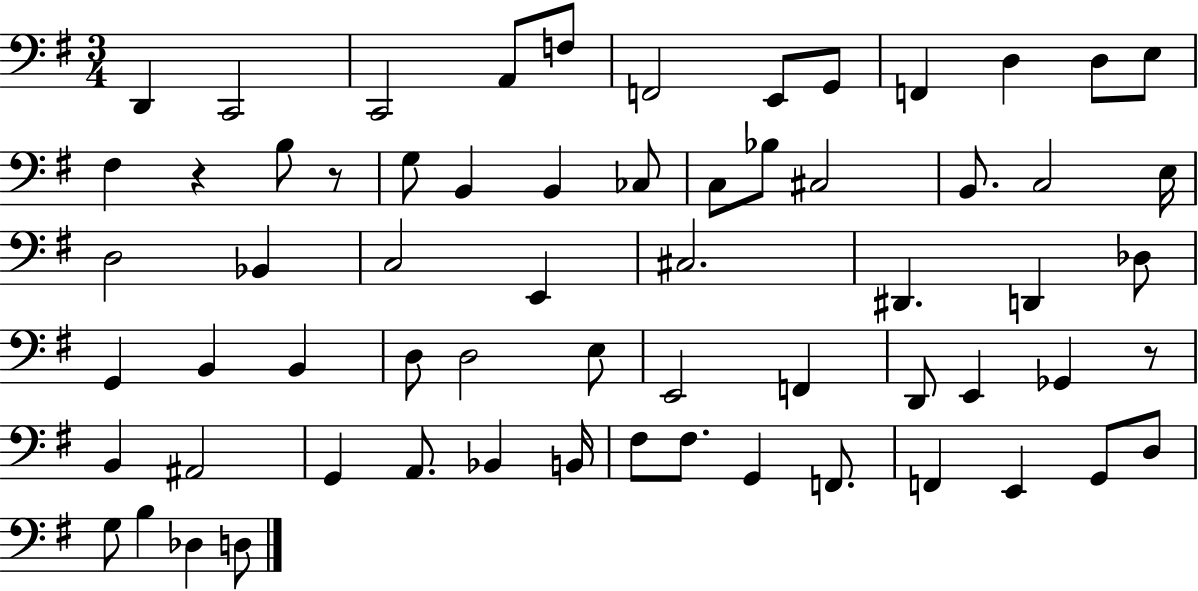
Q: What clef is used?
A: bass